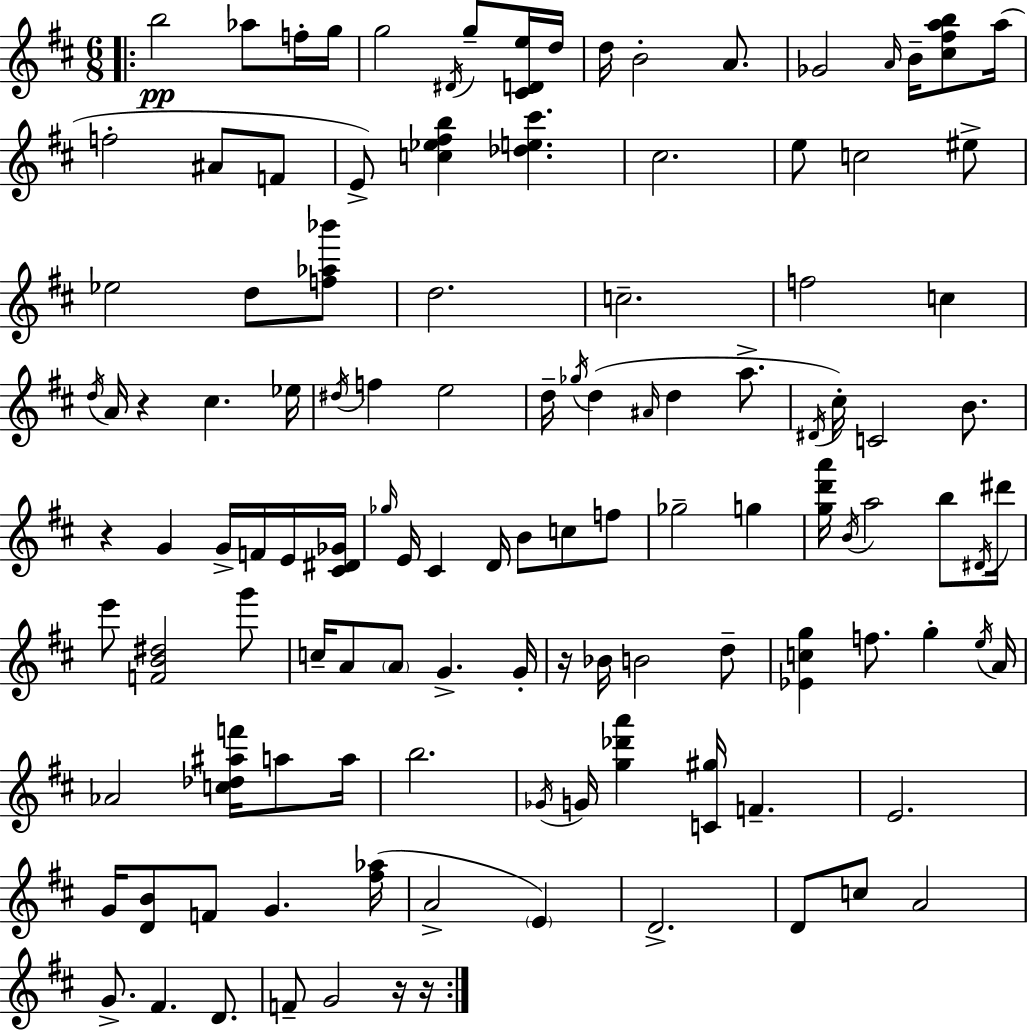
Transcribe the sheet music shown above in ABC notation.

X:1
T:
M:6/8
L:1/8
K:D
|: !pp!b4 _a .=f/2 g/2 | g4 {/^D/2} !tenuto!g [C=De]/2 =d/2 | d/2 .B4 A3/2 | _G4 {A/2} !tenuto!B/2 [cfab] (a/2 |
.=f4 ^A =F | !accent!E) [=c_efb]2 [_d=e^c']3 | c6 | e =c4 !accent!^e |
_e4 d [=f_a_b'] | d6 | !tenuto!=c6 | =f4 =c2 |
{/d/2} A/2 z2 c3 _e/2 | {/^d/2} =f2 e4 | !tenuto!d/2 {/_g/2} (d2 {^A/2} d2 !accent!=a3/2 | {/^D/2} .c/2) =C4 B3/2 |
z2 G2 !accent!G/2 =F/2 E/2 [C^D_G]/2 | {_g/2} E/2 C2 D/2 B =c =f | !tenuto!_g4 =g2 | [gd'a']/2 {/B/2} a4 b {/^D/2} ^d'/2 |
e' [=FB^d]4 g' | !tenuto!=c/2 A A !accent!G3 .G/2 | z/2 _B/2 =B4 !tenuto!d | [_E=cg]2 =f3/2 .g2 {/=e/2} A/2 |
_A4 [=c_d^a=f']/2 =a =a/2 | b6 | {/_G/2} =G/2 [=g_d'a']2 [=C^g]/2 !tenuto!=F3 | E6 |
G/2 [DB] =F G3 ([^f_a]/2 | !accent!A4 E2) | !accent!D6 | D =c A4 |
!accent!G3/2 F3 D3/2 | !tenuto!=F G4 z/2 z/2 :|